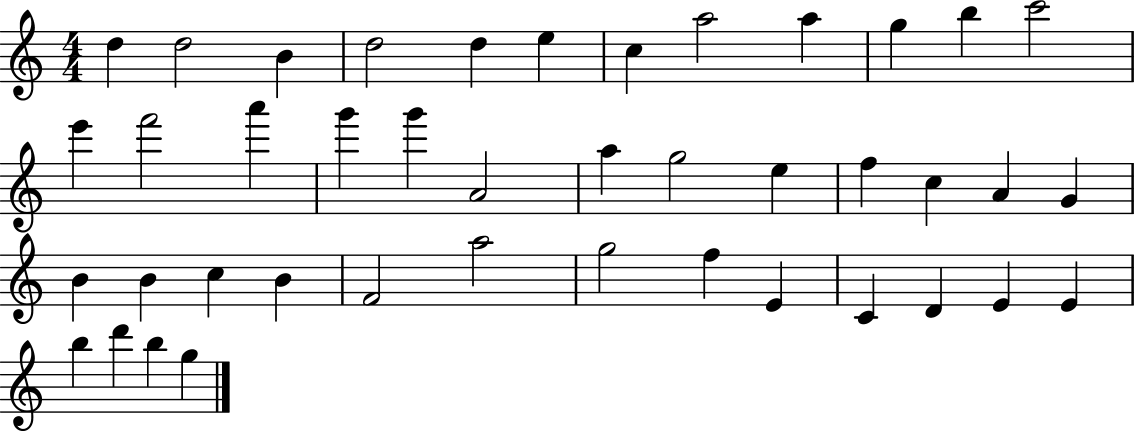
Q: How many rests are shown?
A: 0